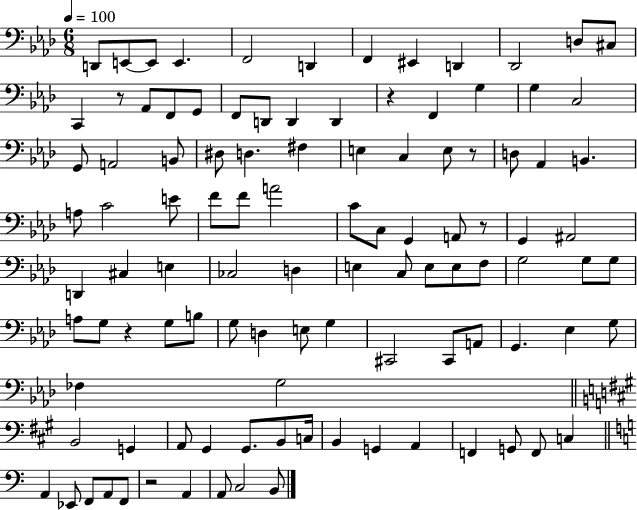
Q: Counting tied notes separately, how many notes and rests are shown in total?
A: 106